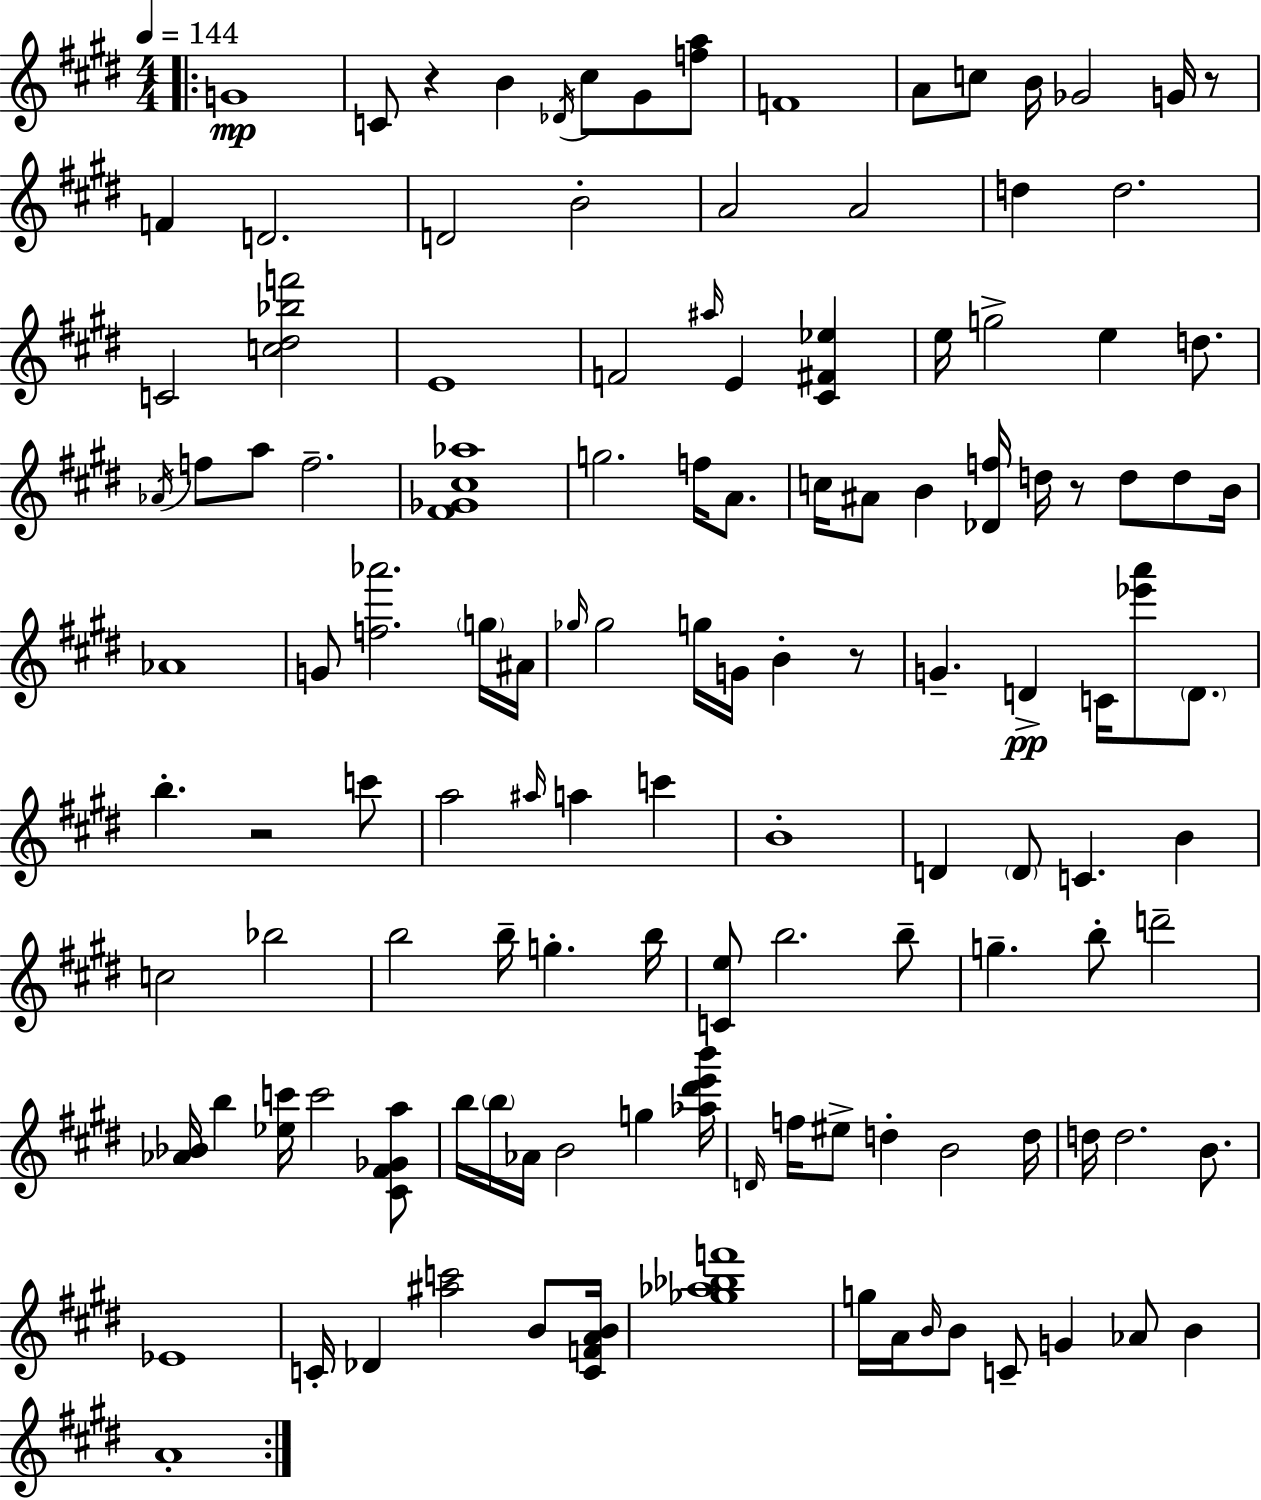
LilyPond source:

{
  \clef treble
  \numericTimeSignature
  \time 4/4
  \key e \major
  \tempo 4 = 144
  \repeat volta 2 { \bar ".|:" g'1\mp | c'8 r4 b'4 \acciaccatura { des'16 } cis''8 gis'8 <f'' a''>8 | f'1 | a'8 c''8 b'16 ges'2 g'16 r8 | \break f'4 d'2. | d'2 b'2-. | a'2 a'2 | d''4 d''2. | \break c'2 <c'' dis'' bes'' f'''>2 | e'1 | f'2 \grace { ais''16 } e'4 <cis' fis' ees''>4 | e''16 g''2-> e''4 d''8. | \break \acciaccatura { aes'16 } f''8 a''8 f''2.-- | <fis' ges' cis'' aes''>1 | g''2. f''16 a'8. | c''16 ais'8 b'4 <des' f''>16 d''16 r8 d''8 d''8 b'16 | \break aes'1 | g'8 <f'' aes'''>2. \parenthesize g''16 ais'16 | \grace { ges''16 } ges''2 g''16 g'16 b'4-. r8 | g'4.-- d'4->\pp c'16 <ees''' a'''>8 \parenthesize d'8. | \break b''4.-. r2 c'''8 | a''2 \grace { ais''16 } a''4 c'''4 | b'1-. | d'4 \parenthesize d'8 c'4. b'4 | \break c''2 bes''2 | b''2 b''16-- g''4.-. b''16 | <c' e''>8 b''2. b''8-- | g''4.-- b''8-. d'''2-- | \break <aes' bes'>16 b''4 <ees'' c'''>16 c'''2 <cis' fis' ges' a''>8 | b''16 \parenthesize b''16 aes'16 b'2 g''4 <aes'' dis''' e''' b'''>16 | \grace { d'16 } f''16 eis''8-> d''4-. b'2 d''16 | d''16 d''2. b'8. | \break ees'1 | c'16-. des'4 <ais'' c'''>2 b'8 <c' f' a' b'>16 | <ges'' aes'' bes'' f'''>1 | g''16 a'16 \grace { b'16 } b'8 c'8-- g'4 aes'8 b'4 | \break a'1-. | }
}